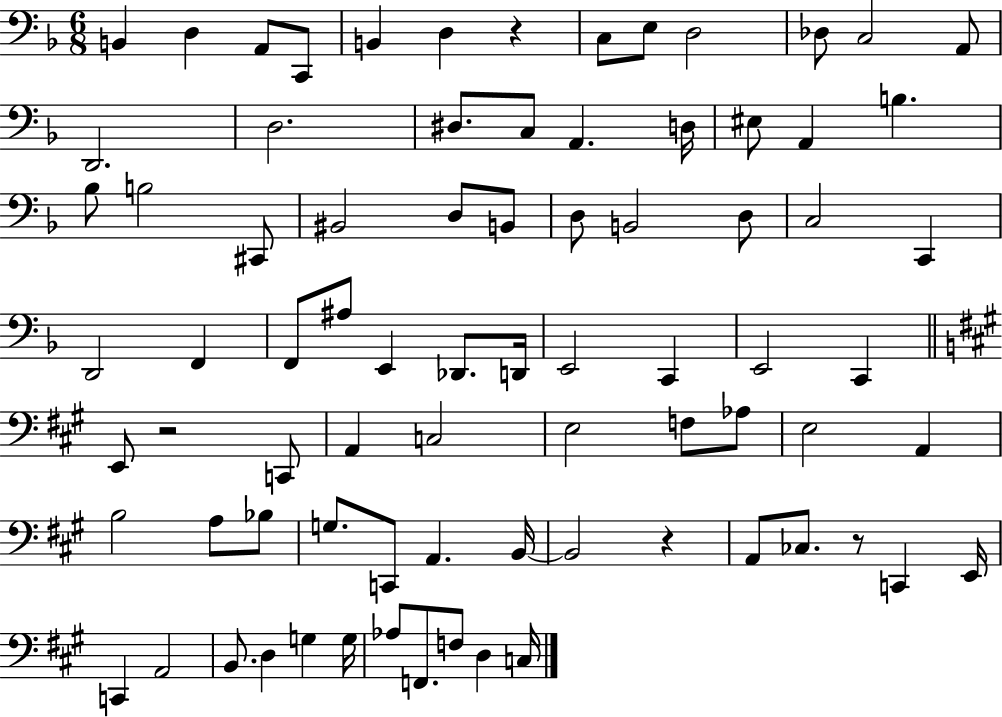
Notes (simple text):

B2/q D3/q A2/e C2/e B2/q D3/q R/q C3/e E3/e D3/h Db3/e C3/h A2/e D2/h. D3/h. D#3/e. C3/e A2/q. D3/s E#3/e A2/q B3/q. Bb3/e B3/h C#2/e B#2/h D3/e B2/e D3/e B2/h D3/e C3/h C2/q D2/h F2/q F2/e A#3/e E2/q Db2/e. D2/s E2/h C2/q E2/h C2/q E2/e R/h C2/e A2/q C3/h E3/h F3/e Ab3/e E3/h A2/q B3/h A3/e Bb3/e G3/e. C2/e A2/q. B2/s B2/h R/q A2/e Cb3/e. R/e C2/q E2/s C2/q A2/h B2/e. D3/q G3/q G3/s Ab3/e F2/e. F3/e D3/q C3/s